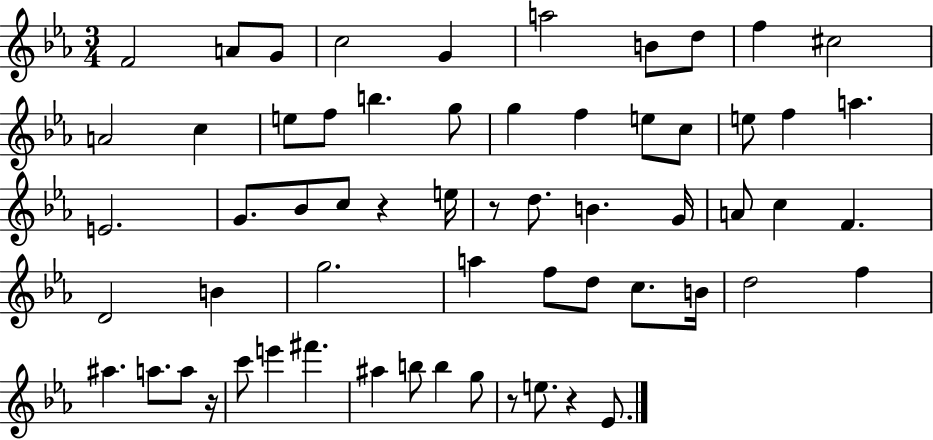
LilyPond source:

{
  \clef treble
  \numericTimeSignature
  \time 3/4
  \key ees \major
  f'2 a'8 g'8 | c''2 g'4 | a''2 b'8 d''8 | f''4 cis''2 | \break a'2 c''4 | e''8 f''8 b''4. g''8 | g''4 f''4 e''8 c''8 | e''8 f''4 a''4. | \break e'2. | g'8. bes'8 c''8 r4 e''16 | r8 d''8. b'4. g'16 | a'8 c''4 f'4. | \break d'2 b'4 | g''2. | a''4 f''8 d''8 c''8. b'16 | d''2 f''4 | \break ais''4. a''8. a''8 r16 | c'''8 e'''4 fis'''4. | ais''4 b''8 b''4 g''8 | r8 e''8. r4 ees'8. | \break \bar "|."
}